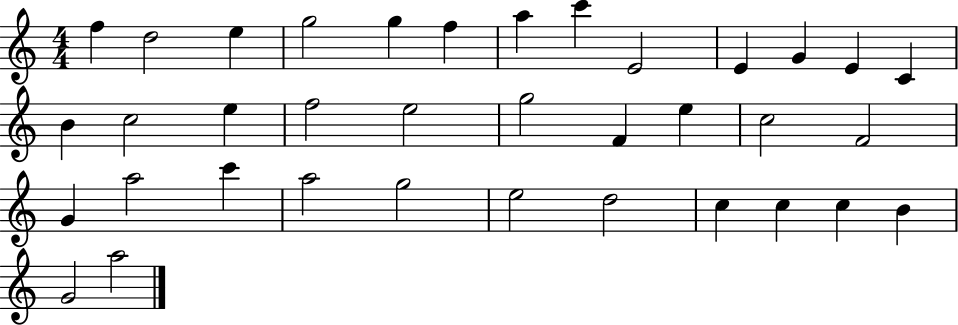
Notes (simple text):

F5/q D5/h E5/q G5/h G5/q F5/q A5/q C6/q E4/h E4/q G4/q E4/q C4/q B4/q C5/h E5/q F5/h E5/h G5/h F4/q E5/q C5/h F4/h G4/q A5/h C6/q A5/h G5/h E5/h D5/h C5/q C5/q C5/q B4/q G4/h A5/h